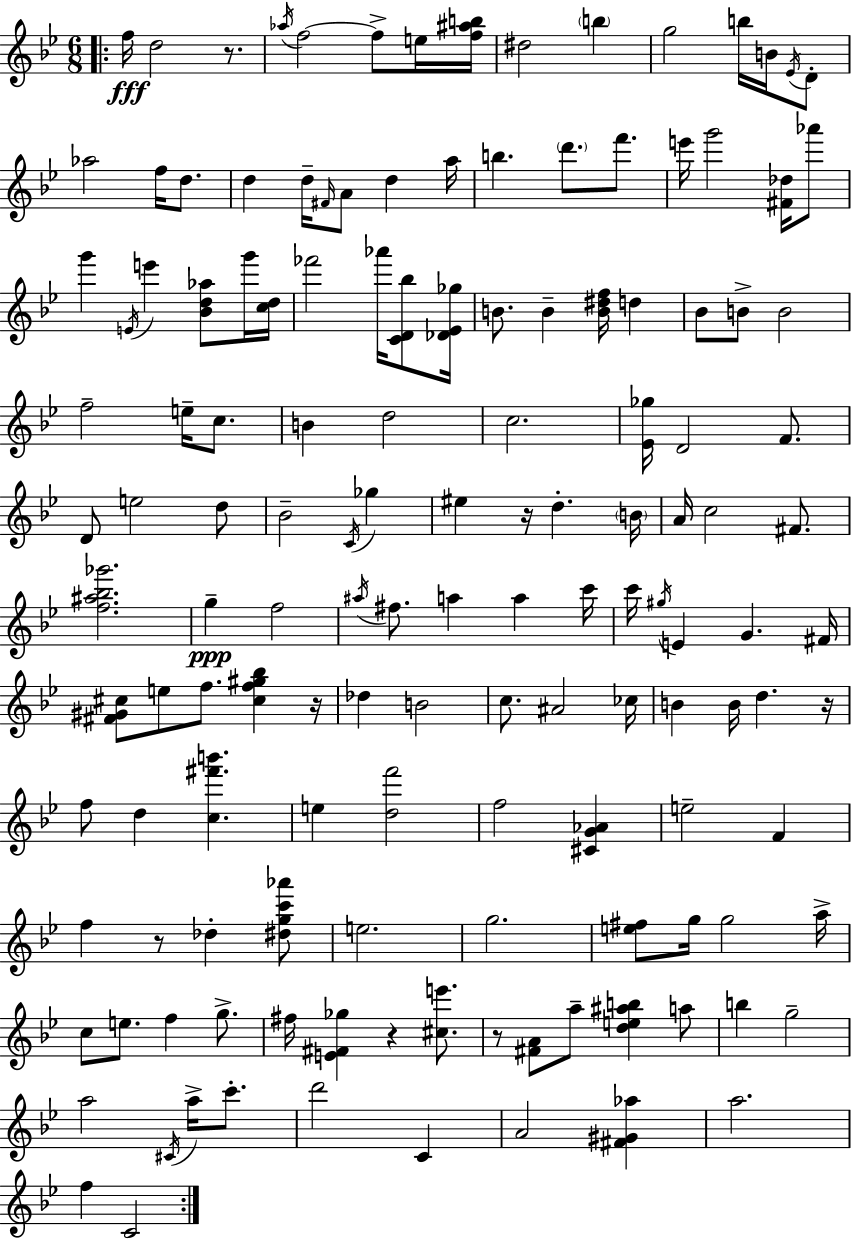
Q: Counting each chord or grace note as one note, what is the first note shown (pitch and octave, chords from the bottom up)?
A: F5